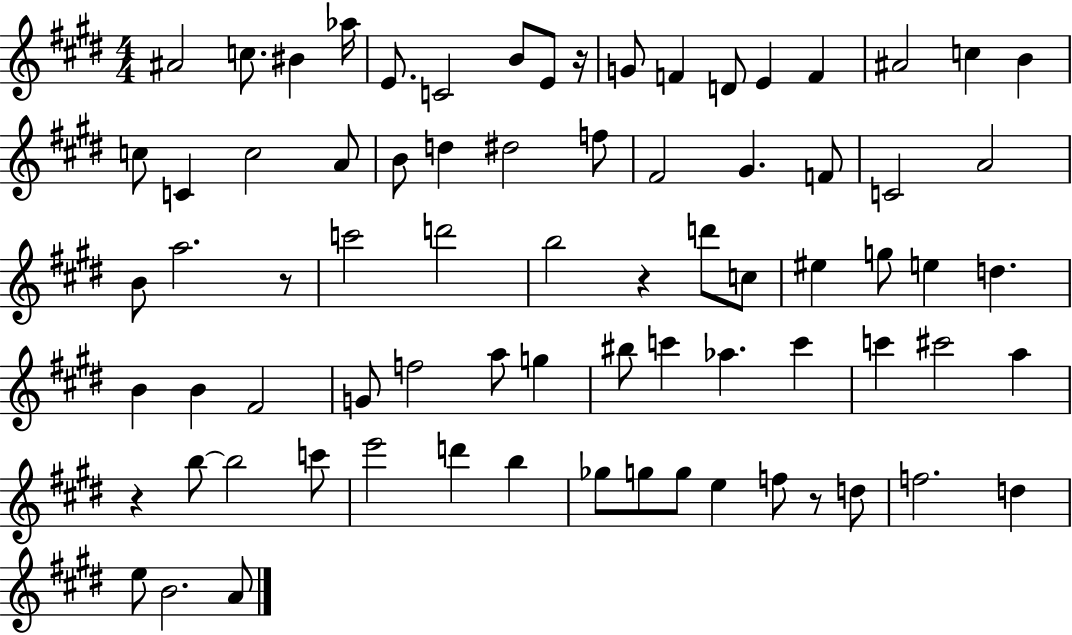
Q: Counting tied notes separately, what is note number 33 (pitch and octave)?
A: D6